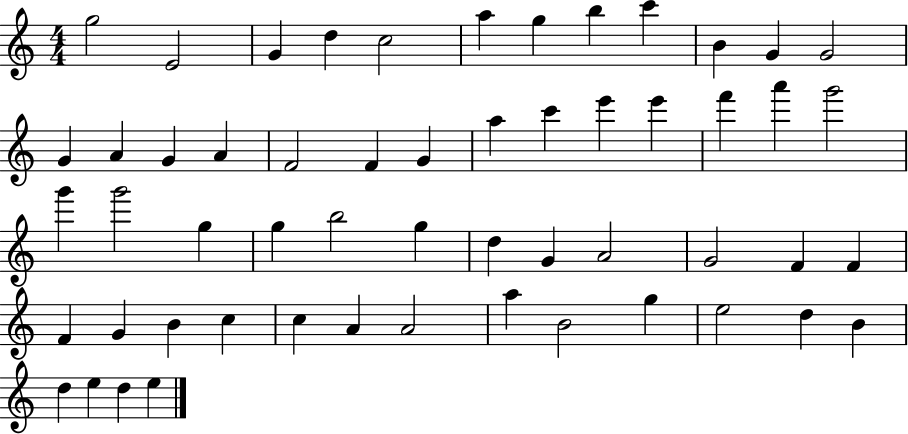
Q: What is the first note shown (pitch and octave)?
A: G5